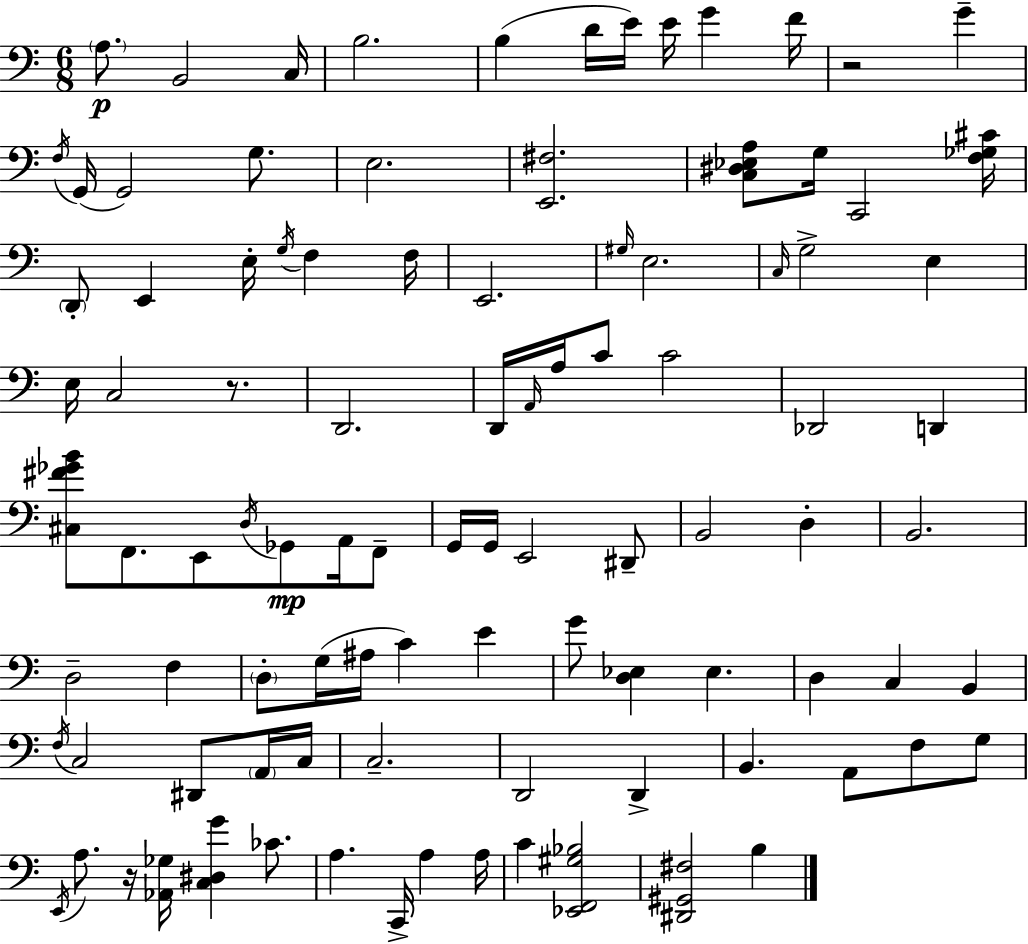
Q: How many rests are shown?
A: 3